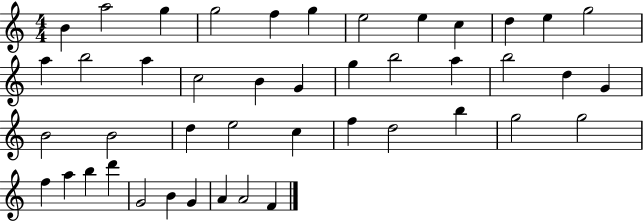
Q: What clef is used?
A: treble